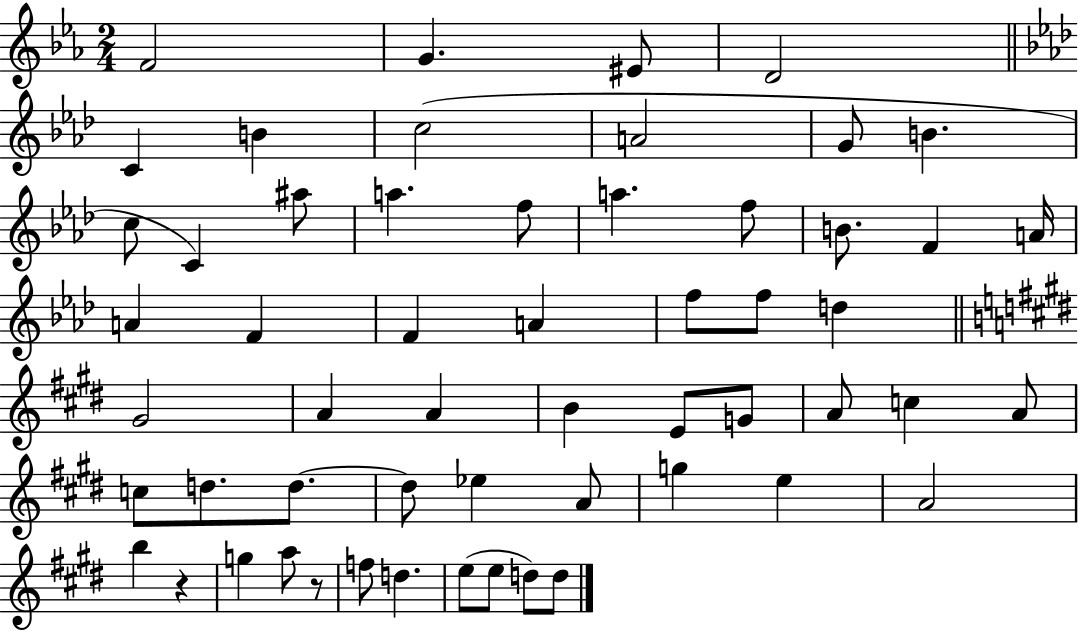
{
  \clef treble
  \numericTimeSignature
  \time 2/4
  \key ees \major
  f'2 | g'4. eis'8 | d'2 | \bar "||" \break \key aes \major c'4 b'4 | c''2( | a'2 | g'8 b'4. | \break c''8 c'4) ais''8 | a''4. f''8 | a''4. f''8 | b'8. f'4 a'16 | \break a'4 f'4 | f'4 a'4 | f''8 f''8 d''4 | \bar "||" \break \key e \major gis'2 | a'4 a'4 | b'4 e'8 g'8 | a'8 c''4 a'8 | \break c''8 d''8. d''8.~ | d''8 ees''4 a'8 | g''4 e''4 | a'2 | \break b''4 r4 | g''4 a''8 r8 | f''8 d''4. | e''8( e''8 d''8) d''8 | \break \bar "|."
}